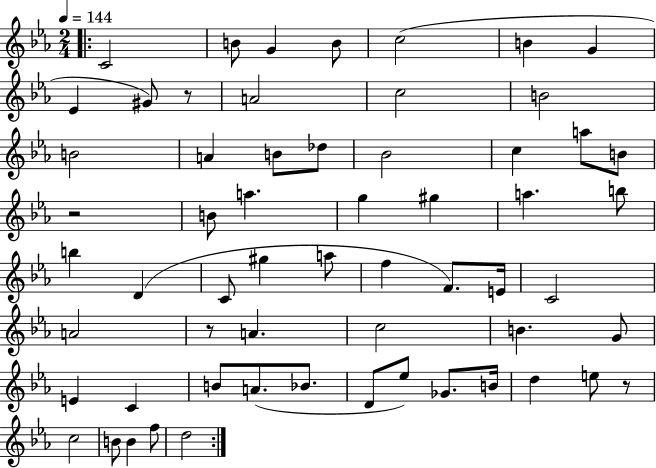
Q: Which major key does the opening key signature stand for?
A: Eb major